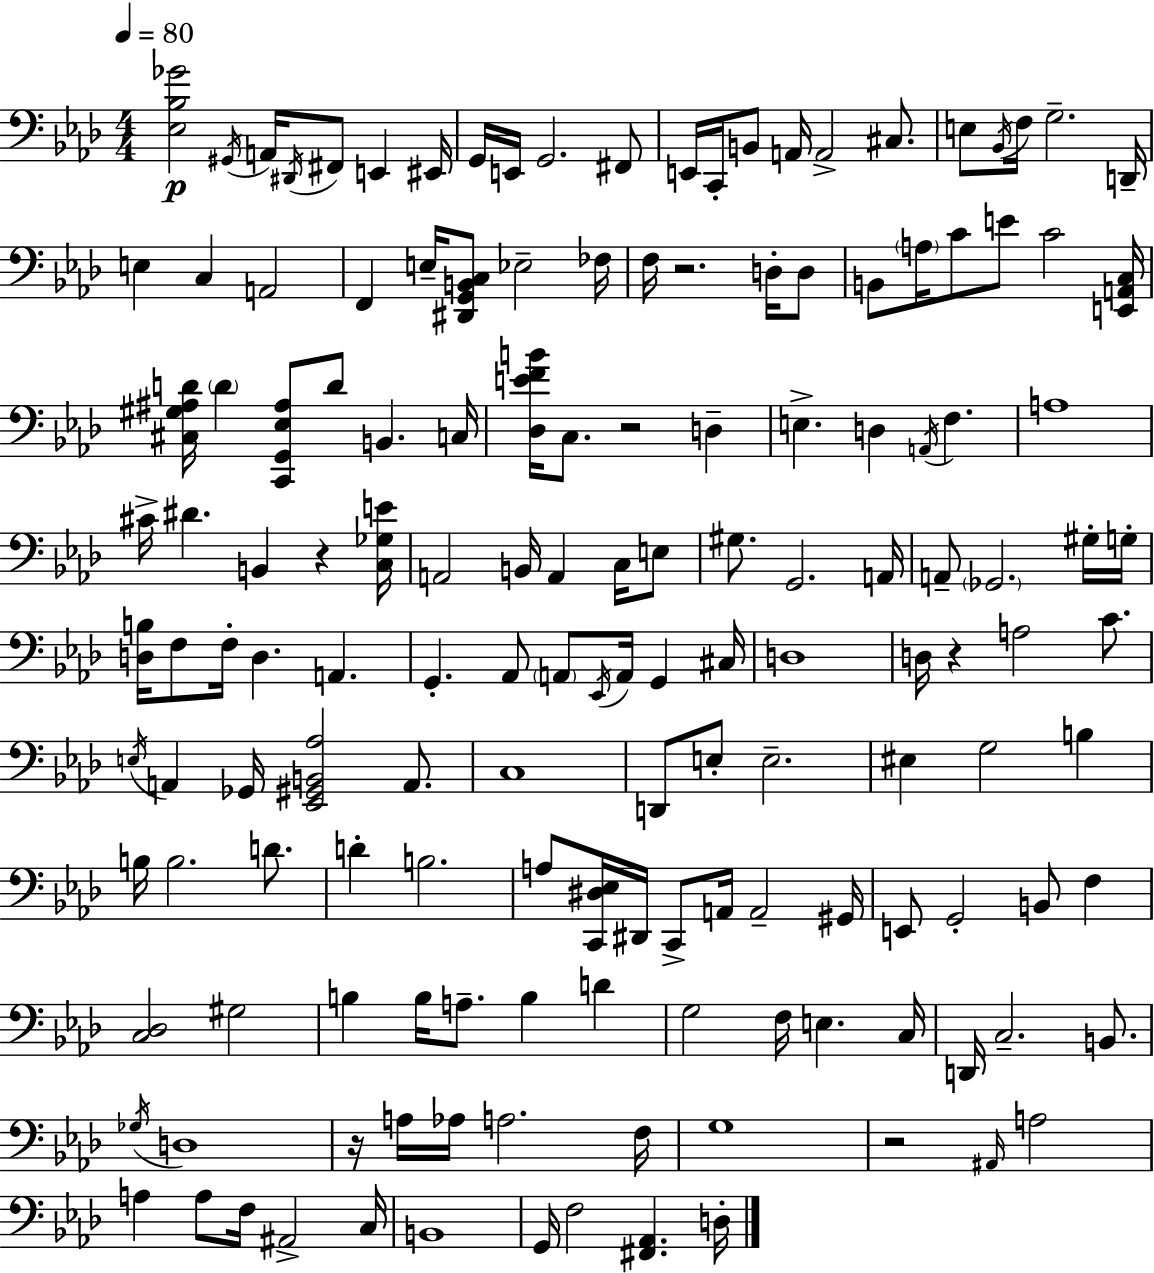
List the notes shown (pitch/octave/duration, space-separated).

[Eb3,Bb3,Gb4]/h {G#2/s} A2/s {D#2/s} F#2/e E2/q E#2/s G2/s E2/s G2/h. F#2/e E2/s C2/s B2/e A2/s A2/h C#3/e. E3/e {Bb2/s} F3/s G3/h. D2/s E3/q C3/q A2/h F2/q E3/s [D#2,G2,B2,C3]/e Eb3/h Fb3/s F3/s R/h. D3/s D3/e B2/e A3/s C4/e E4/e C4/h [E2,A2,C3]/s [C#3,G#3,A#3,D4]/s D4/q [C2,G2,Eb3,A#3]/e D4/e B2/q. C3/s [Db3,E4,F4,B4]/s C3/e. R/h D3/q E3/q. D3/q {A2/s} F3/q. A3/w C#4/s D#4/q. B2/q R/q [C3,Gb3,E4]/s A2/h B2/s A2/q C3/s E3/e G#3/e. G2/h. A2/s A2/e Gb2/h. G#3/s G3/s [D3,B3]/s F3/e F3/s D3/q. A2/q. G2/q. Ab2/e A2/e {Eb2/s} A2/s G2/q C#3/s D3/w D3/s R/q A3/h C4/e. {E3/s} A2/q Gb2/s [Eb2,G#2,B2,Ab3]/h A2/e. C3/w D2/e E3/e E3/h. E#3/q G3/h B3/q B3/s B3/h. D4/e. D4/q B3/h. A3/e [C2,D#3,Eb3]/s D#2/s C2/e A2/s A2/h G#2/s E2/e G2/h B2/e F3/q [C3,Db3]/h G#3/h B3/q B3/s A3/e. B3/q D4/q G3/h F3/s E3/q. C3/s D2/s C3/h. B2/e. {Gb3/s} D3/w R/s A3/s Ab3/s A3/h. F3/s G3/w R/h {A#2/s} A3/h A3/q A3/e F3/s A#2/h C3/s B2/w G2/s F3/h [F#2,Ab2]/q. D3/s